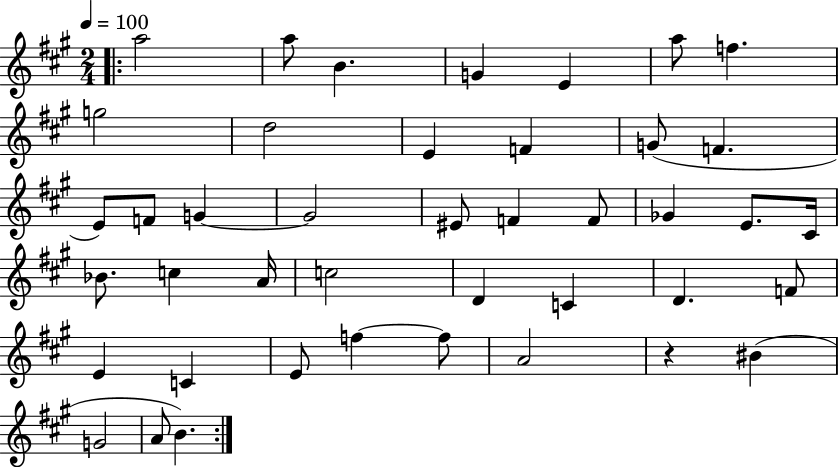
{
  \clef treble
  \numericTimeSignature
  \time 2/4
  \key a \major
  \tempo 4 = 100
  \repeat volta 2 { \bar ".|:" a''2 | a''8 b'4. | g'4 e'4 | a''8 f''4. | \break g''2 | d''2 | e'4 f'4 | g'8( f'4. | \break e'8) f'8 g'4~ | g'2 | eis'8 f'4 f'8 | ges'4 e'8. cis'16 | \break bes'8. c''4 a'16 | c''2 | d'4 c'4 | d'4. f'8 | \break e'4 c'4 | e'8 f''4~ f''8 | a'2 | r4 bis'4( | \break g'2 | a'8 b'4.) | }
}